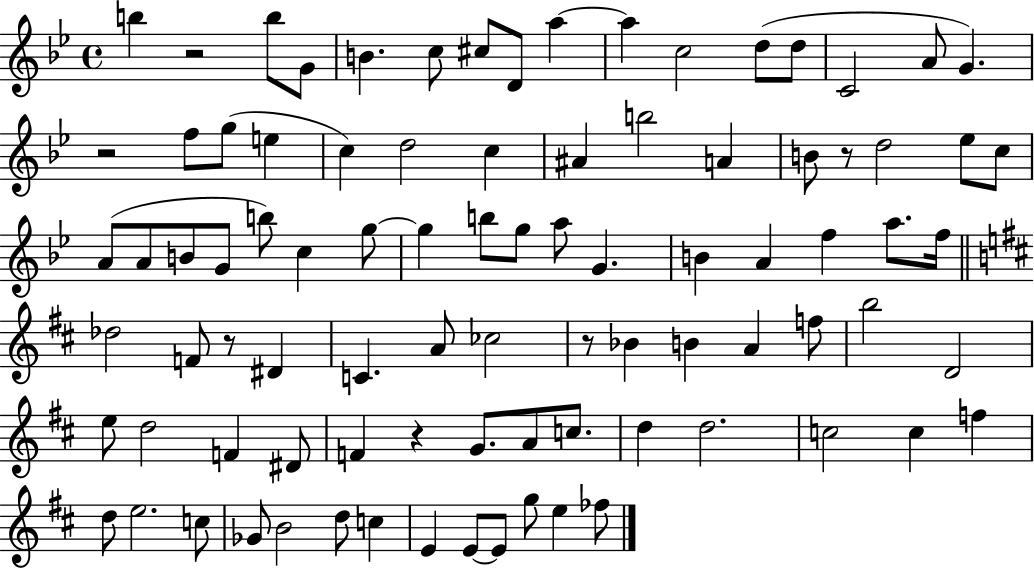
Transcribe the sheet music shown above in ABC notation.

X:1
T:
M:C
L:1/8
K:Bb
=b2 z4 =b G | =B3 c ^c D a2- | a2 c4 (d d | C4 A G3) |
z4 f (g =e2 | c2) d4 c2 | ^A2 =b4 =A2 | =B z d4 e c |
(A A =B G =b) c2 g- | g2 =b g a G3 | =B2 A2 f2 a3/2 f/2 ||
K:D
_d4 =F z ^D2 | =C3 A _c4 | z _B2 =B2 A2 =f | b4 D4 |
e d4 =F2 ^D | =F2 z2 G3/2 A =c3/2 | d2 d6 | =c4 =c2 =f2 |
d e6 =c | _G B4 d =c2 | E2 E- E g e2 _f |]